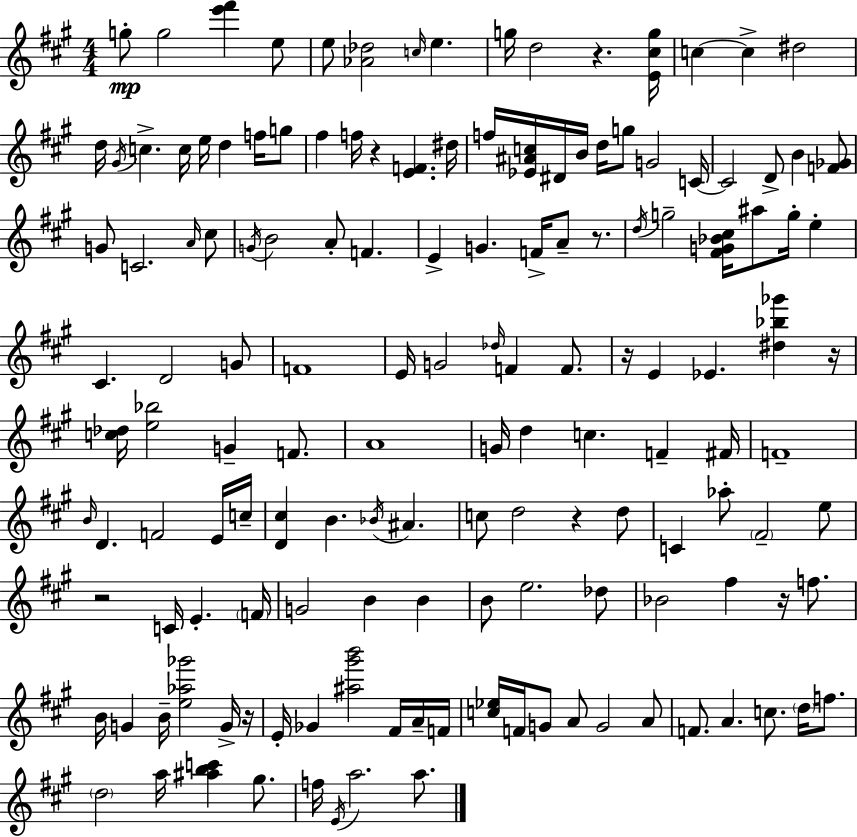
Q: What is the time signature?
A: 4/4